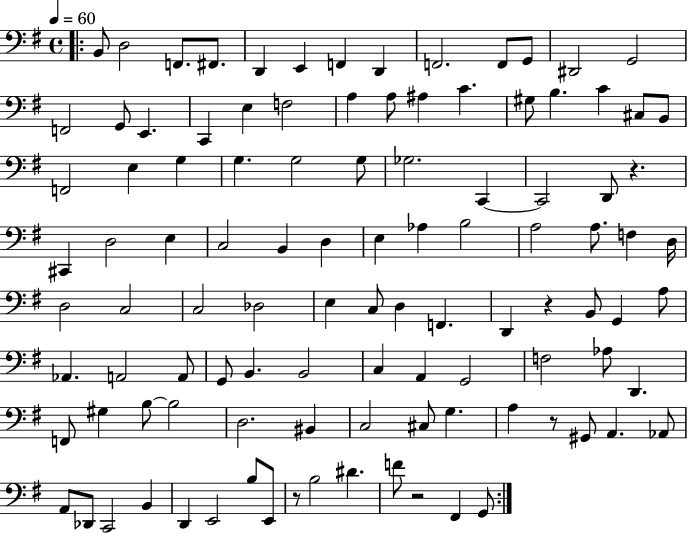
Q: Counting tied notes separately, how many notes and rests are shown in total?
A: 106